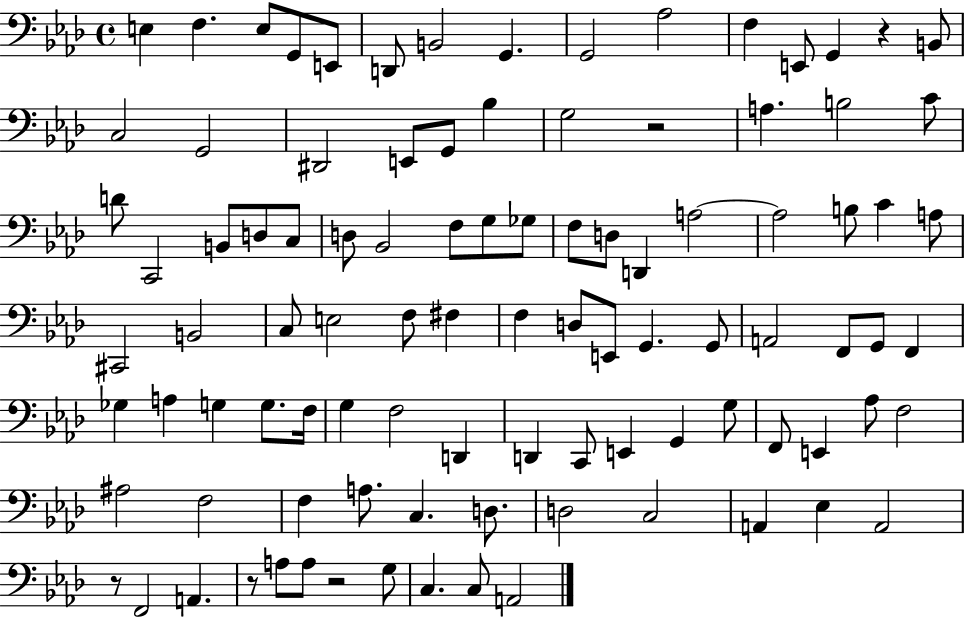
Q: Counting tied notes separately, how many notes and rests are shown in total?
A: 98